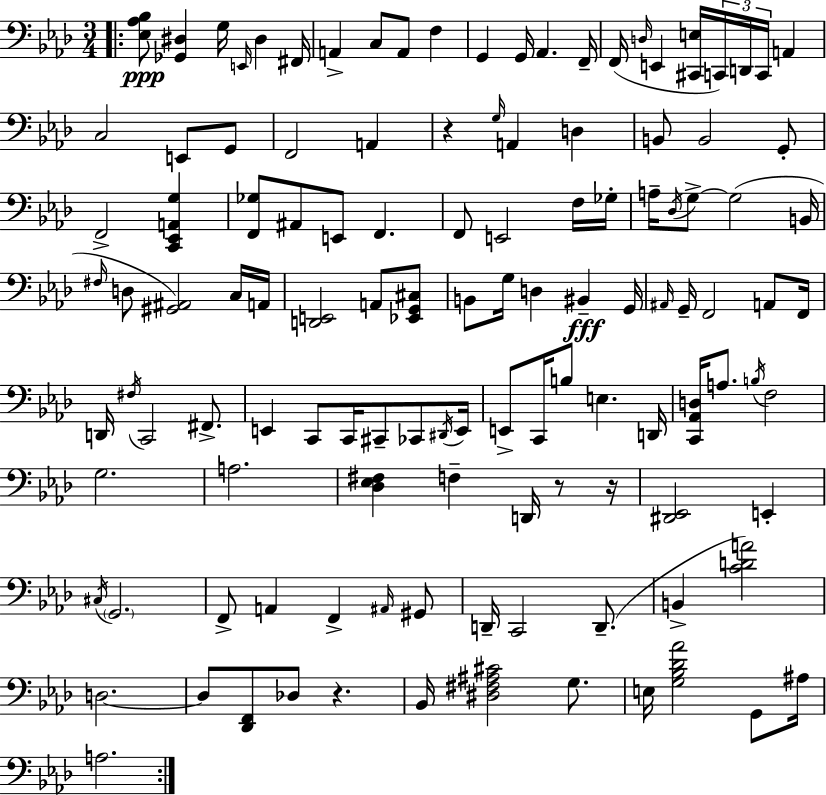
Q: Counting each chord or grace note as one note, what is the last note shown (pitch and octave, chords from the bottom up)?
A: A3